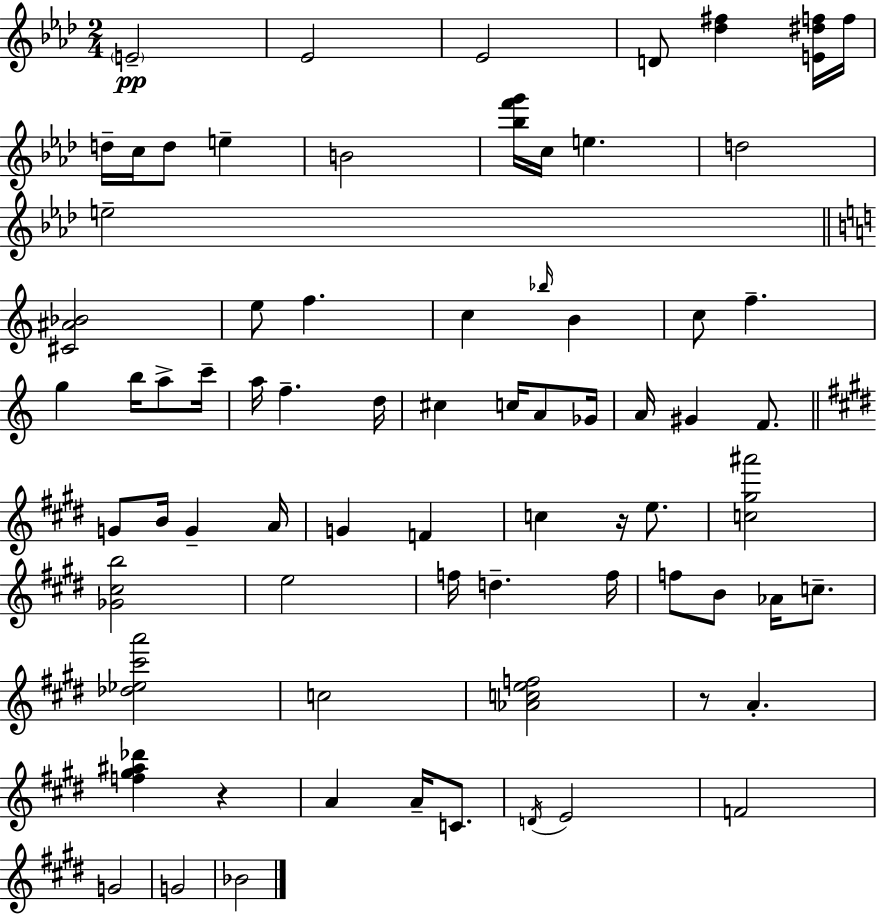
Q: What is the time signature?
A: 2/4